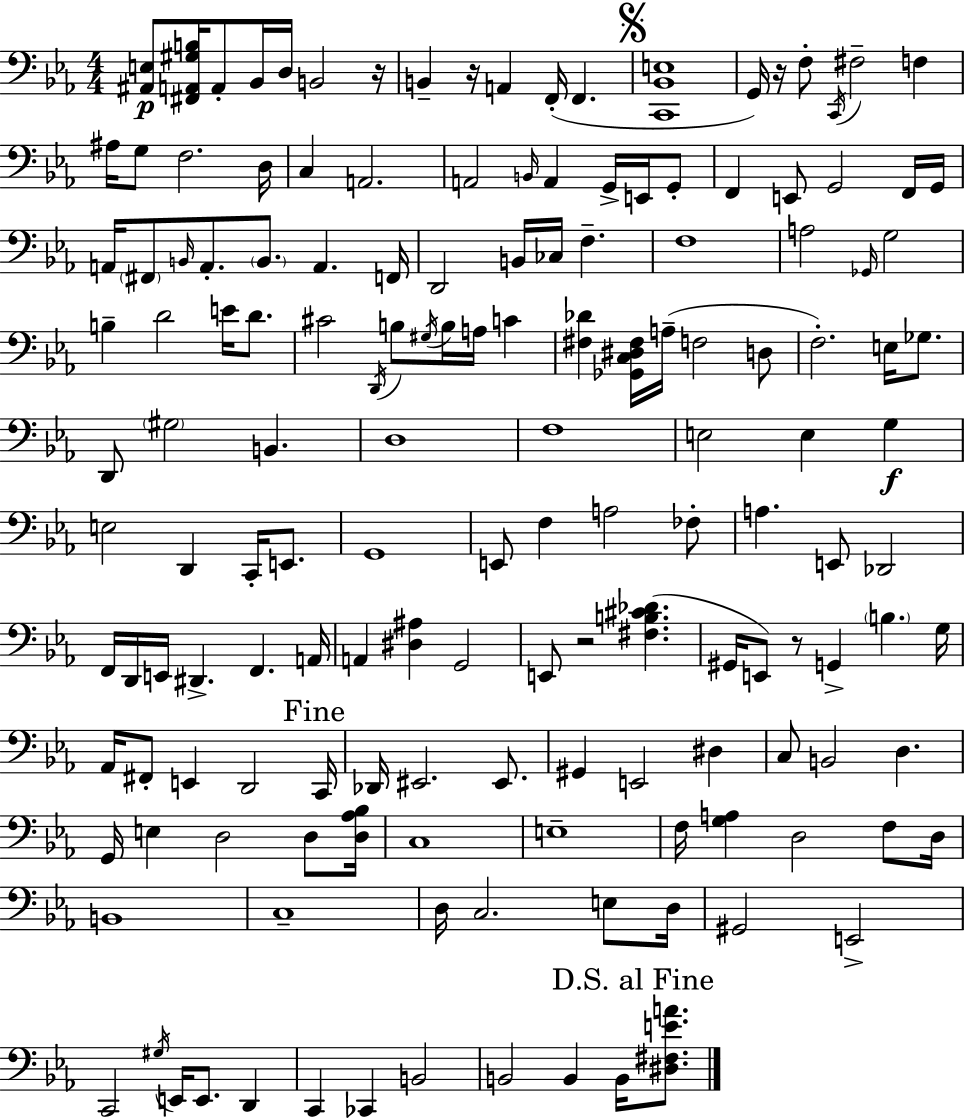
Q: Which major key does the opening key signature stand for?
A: Eb major